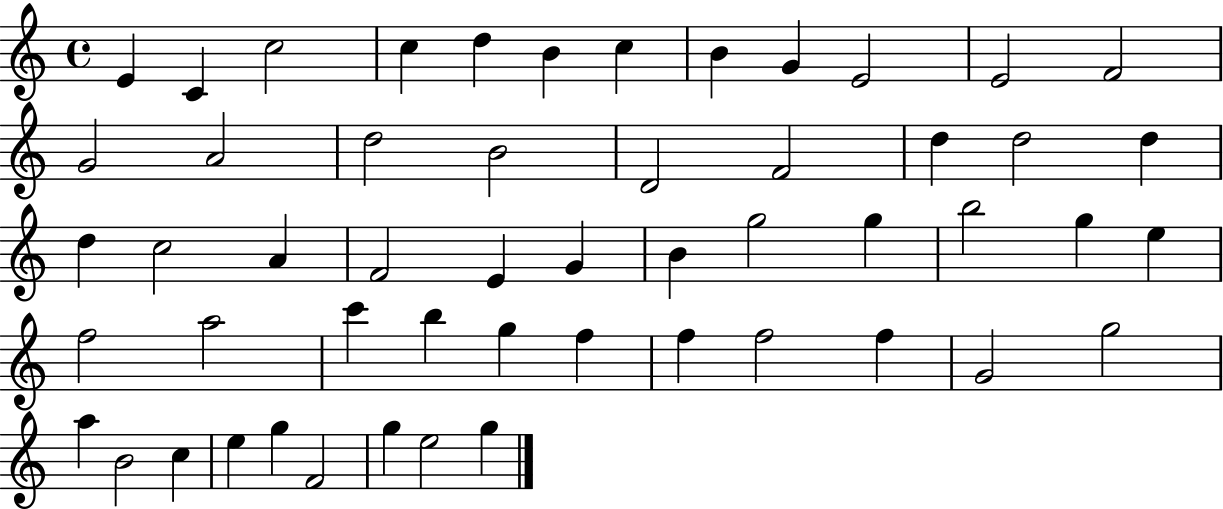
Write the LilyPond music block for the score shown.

{
  \clef treble
  \time 4/4
  \defaultTimeSignature
  \key c \major
  e'4 c'4 c''2 | c''4 d''4 b'4 c''4 | b'4 g'4 e'2 | e'2 f'2 | \break g'2 a'2 | d''2 b'2 | d'2 f'2 | d''4 d''2 d''4 | \break d''4 c''2 a'4 | f'2 e'4 g'4 | b'4 g''2 g''4 | b''2 g''4 e''4 | \break f''2 a''2 | c'''4 b''4 g''4 f''4 | f''4 f''2 f''4 | g'2 g''2 | \break a''4 b'2 c''4 | e''4 g''4 f'2 | g''4 e''2 g''4 | \bar "|."
}